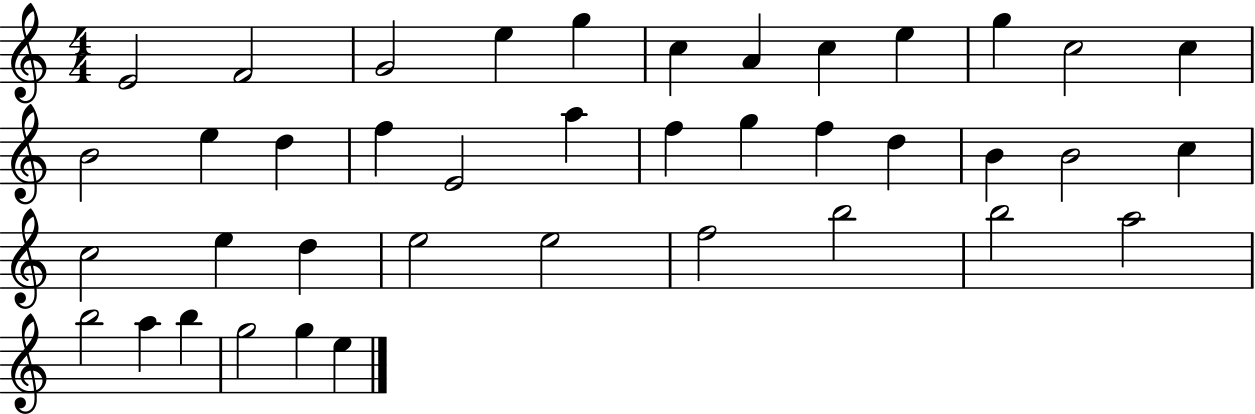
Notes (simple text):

E4/h F4/h G4/h E5/q G5/q C5/q A4/q C5/q E5/q G5/q C5/h C5/q B4/h E5/q D5/q F5/q E4/h A5/q F5/q G5/q F5/q D5/q B4/q B4/h C5/q C5/h E5/q D5/q E5/h E5/h F5/h B5/h B5/h A5/h B5/h A5/q B5/q G5/h G5/q E5/q